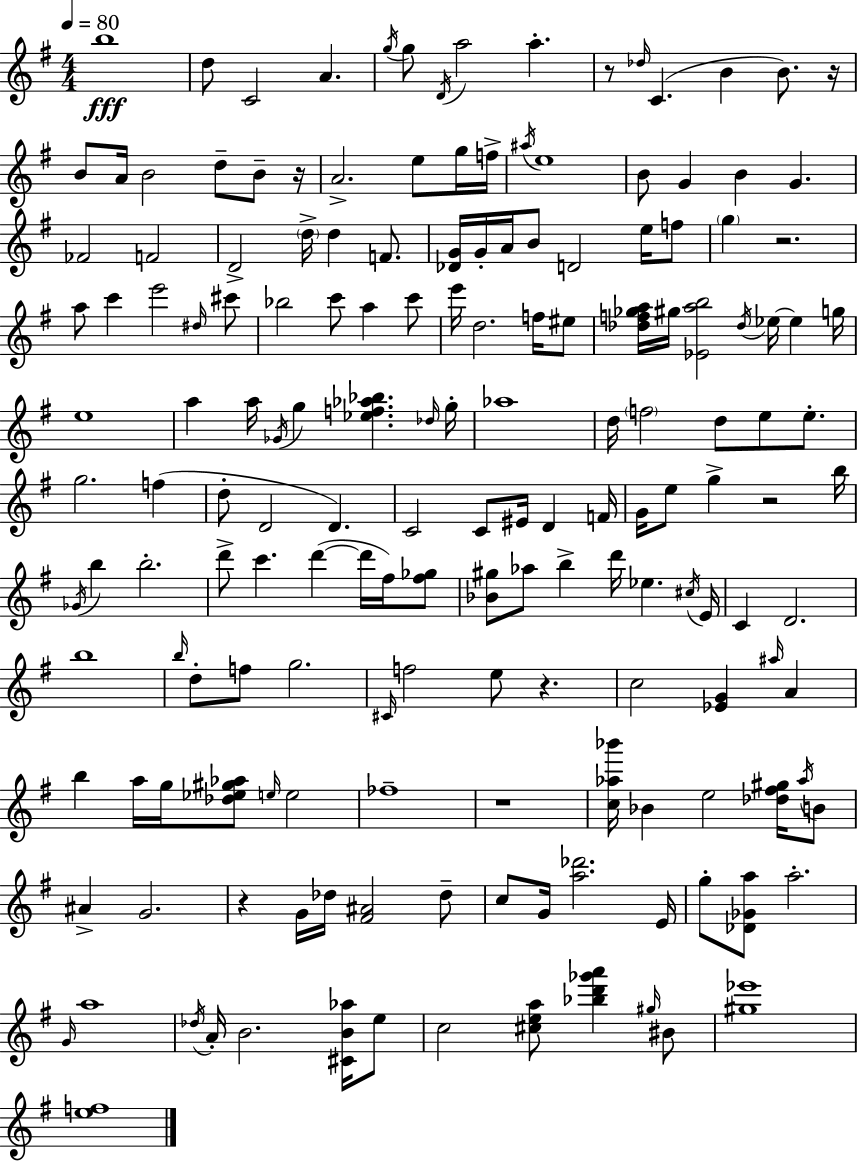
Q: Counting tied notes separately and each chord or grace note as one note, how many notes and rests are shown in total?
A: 168